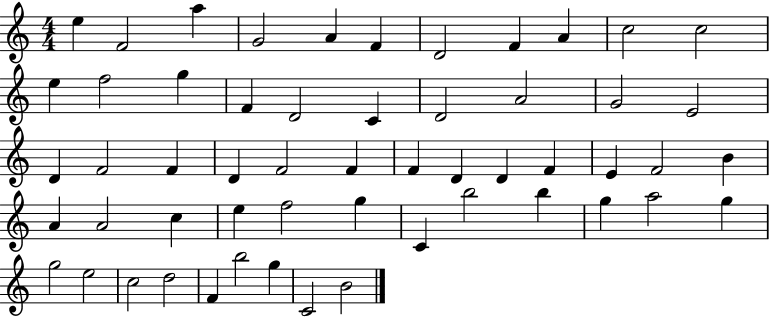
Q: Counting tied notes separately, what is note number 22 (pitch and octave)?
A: D4